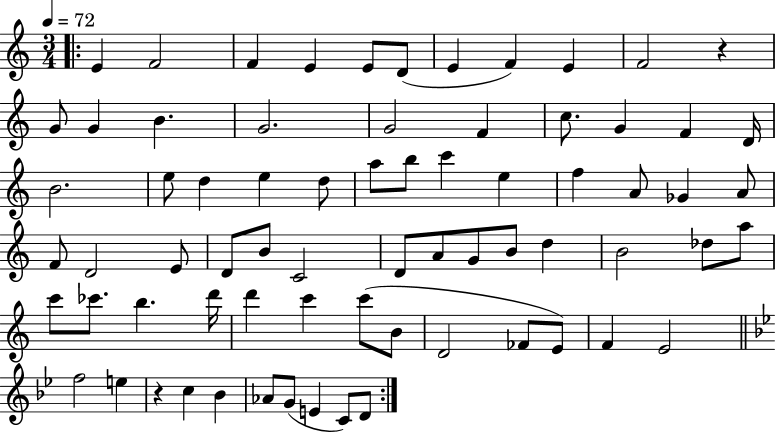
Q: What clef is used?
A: treble